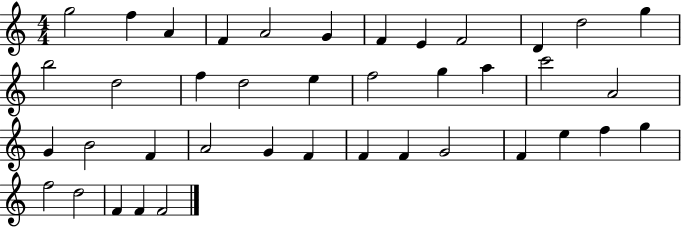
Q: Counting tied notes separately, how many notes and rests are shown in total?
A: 40